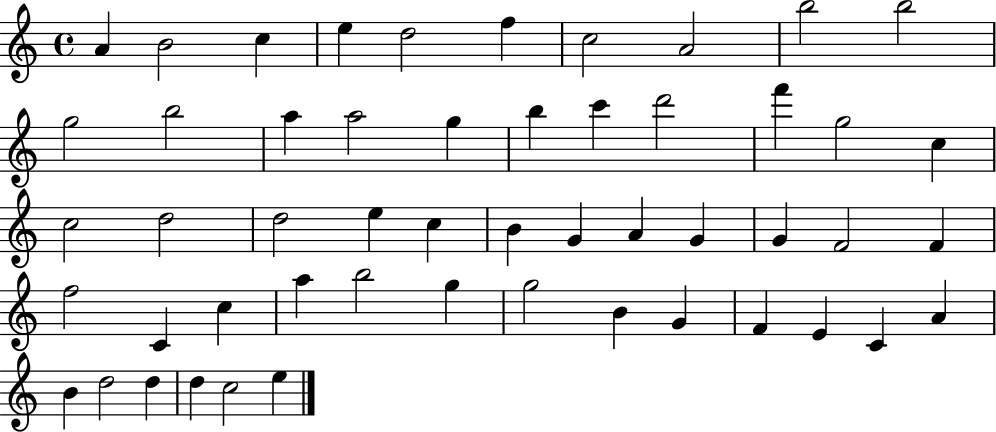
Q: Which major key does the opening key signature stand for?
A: C major